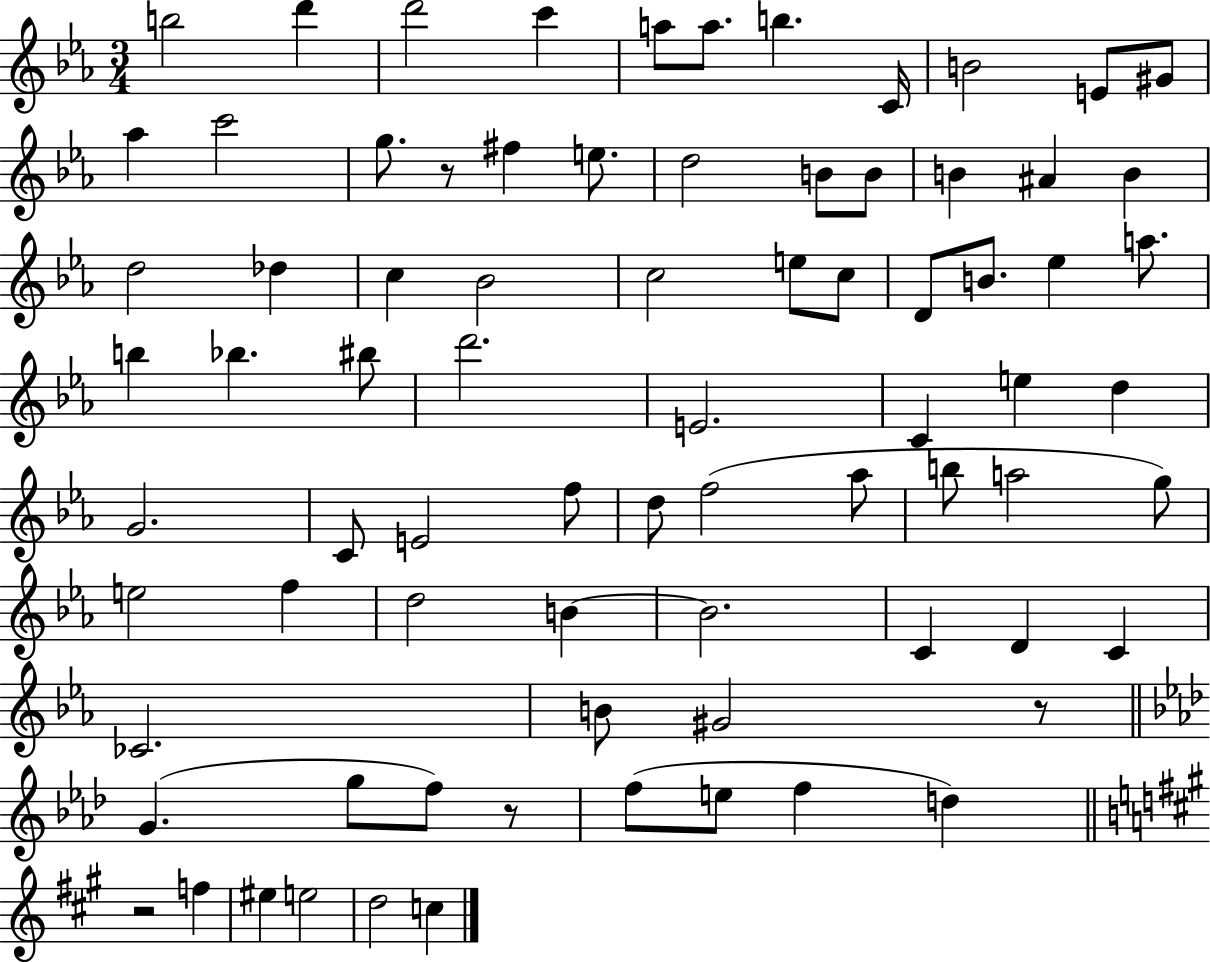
B5/h D6/q D6/h C6/q A5/e A5/e. B5/q. C4/s B4/h E4/e G#4/e Ab5/q C6/h G5/e. R/e F#5/q E5/e. D5/h B4/e B4/e B4/q A#4/q B4/q D5/h Db5/q C5/q Bb4/h C5/h E5/e C5/e D4/e B4/e. Eb5/q A5/e. B5/q Bb5/q. B#5/e D6/h. E4/h. C4/q E5/q D5/q G4/h. C4/e E4/h F5/e D5/e F5/h Ab5/e B5/e A5/h G5/e E5/h F5/q D5/h B4/q B4/h. C4/q D4/q C4/q Cb4/h. B4/e G#4/h R/e G4/q. G5/e F5/e R/e F5/e E5/e F5/q D5/q R/h F5/q E#5/q E5/h D5/h C5/q